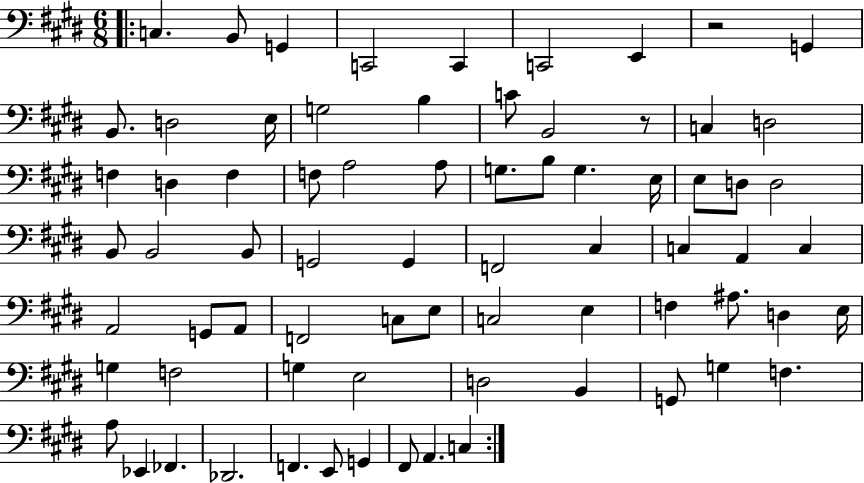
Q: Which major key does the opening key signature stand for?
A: E major